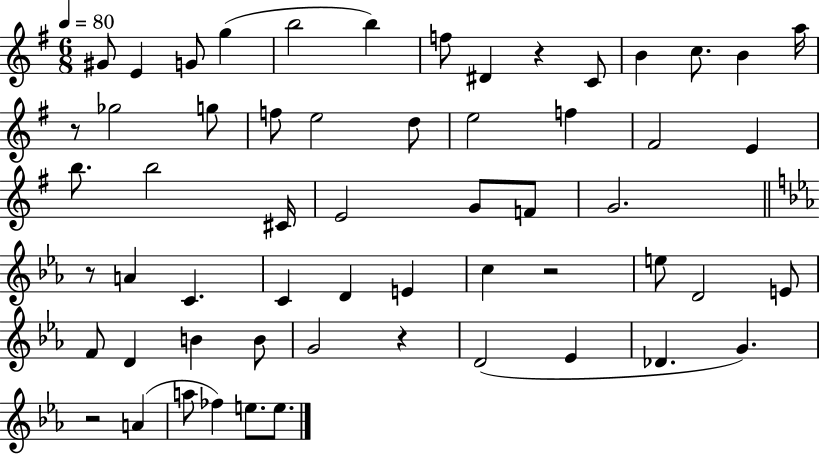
G#4/e E4/q G4/e G5/q B5/h B5/q F5/e D#4/q R/q C4/e B4/q C5/e. B4/q A5/s R/e Gb5/h G5/e F5/e E5/h D5/e E5/h F5/q F#4/h E4/q B5/e. B5/h C#4/s E4/h G4/e F4/e G4/h. R/e A4/q C4/q. C4/q D4/q E4/q C5/q R/h E5/e D4/h E4/e F4/e D4/q B4/q B4/e G4/h R/q D4/h Eb4/q Db4/q. G4/q. R/h A4/q A5/e Fb5/q E5/e. E5/e.